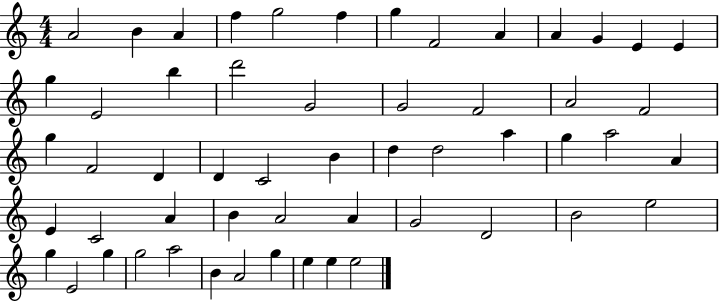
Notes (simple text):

A4/h B4/q A4/q F5/q G5/h F5/q G5/q F4/h A4/q A4/q G4/q E4/q E4/q G5/q E4/h B5/q D6/h G4/h G4/h F4/h A4/h F4/h G5/q F4/h D4/q D4/q C4/h B4/q D5/q D5/h A5/q G5/q A5/h A4/q E4/q C4/h A4/q B4/q A4/h A4/q G4/h D4/h B4/h E5/h G5/q E4/h G5/q G5/h A5/h B4/q A4/h G5/q E5/q E5/q E5/h